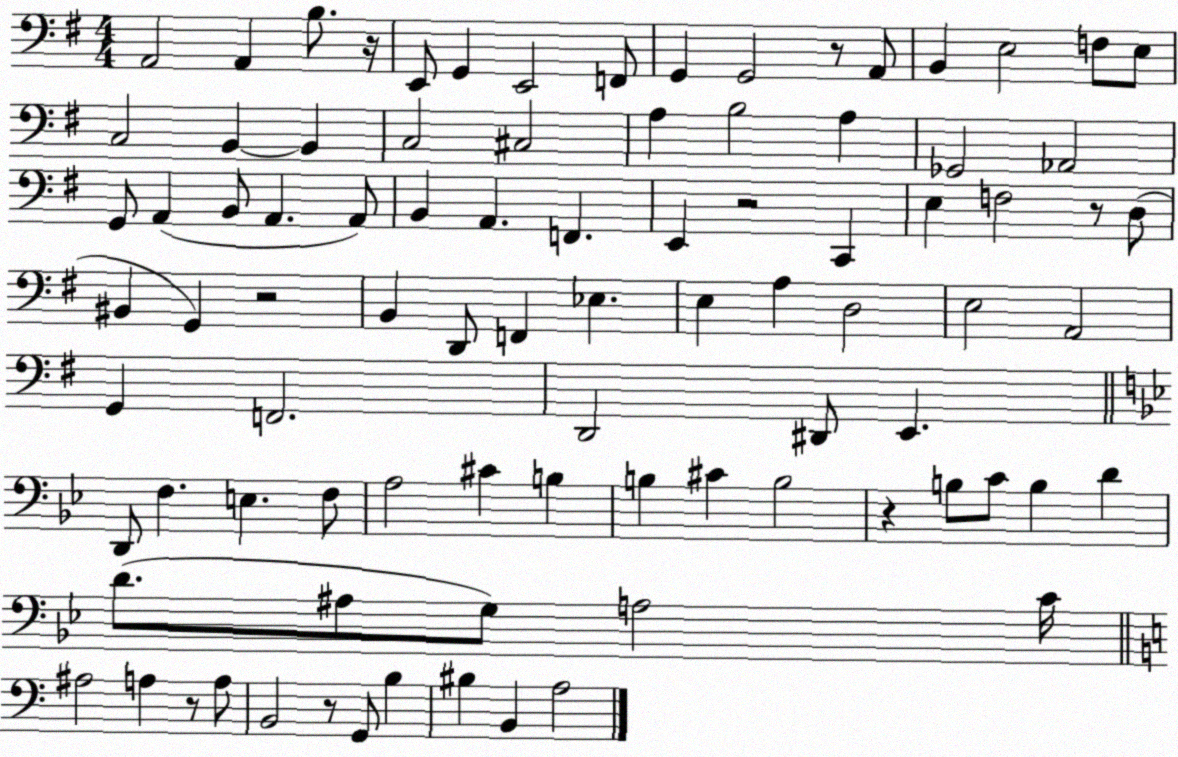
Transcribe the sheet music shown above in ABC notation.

X:1
T:
M:4/4
L:1/8
K:G clef=bass
A,,4 A,,2 B,3/2 z/2 | E,, G,,2 E,,4 =F,, | G,,2 G,,4 z A,, | B,,2 E,4 =F, E, |
C,4 B,,2- B,,2 | C,4 ^C,4 | A,2 B,4 A,2 | _G,,4 _A,,4 |
G,, (A,,2 B,, A,,3 A,,) | B,,2 A,,3 =F,,3 | E,,2 z4 C,,2 | E,2 =F,4 z (D, |
^B,,2 G,,2) z4 | B,,2 D,, =F,,2 _E,3 | E,2 A,2 D,4 | E,4 A,,4 |
G,,2 =F,,6 | D,,4 ^D,, E,,3 ||
K:Gm clef=bass
D,, F,3 =E,3 F, | A,4 ^C2 =B,2 | =B,2 ^C2 =B,4 | z2 =B, C =B,2 D2 |
(D3/2 ^A, G,) =A,4 C/2 ||
K:C clef=bass
^A,4 =A,2 z =A, | B,,4 z G,, B,2 | ^B,2 =B,,2 A,4 |]